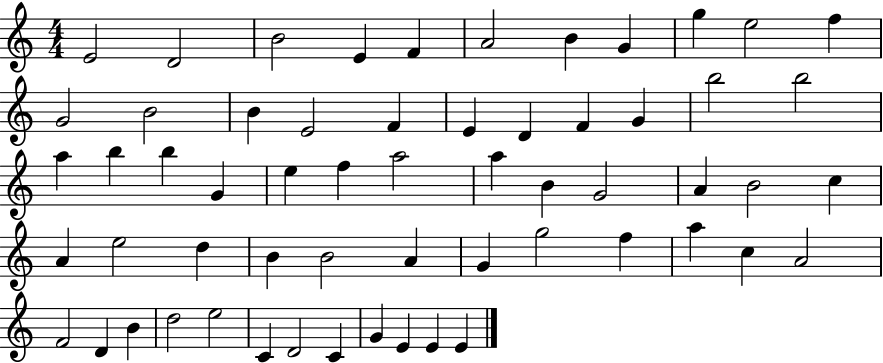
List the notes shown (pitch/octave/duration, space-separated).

E4/h D4/h B4/h E4/q F4/q A4/h B4/q G4/q G5/q E5/h F5/q G4/h B4/h B4/q E4/h F4/q E4/q D4/q F4/q G4/q B5/h B5/h A5/q B5/q B5/q G4/q E5/q F5/q A5/h A5/q B4/q G4/h A4/q B4/h C5/q A4/q E5/h D5/q B4/q B4/h A4/q G4/q G5/h F5/q A5/q C5/q A4/h F4/h D4/q B4/q D5/h E5/h C4/q D4/h C4/q G4/q E4/q E4/q E4/q